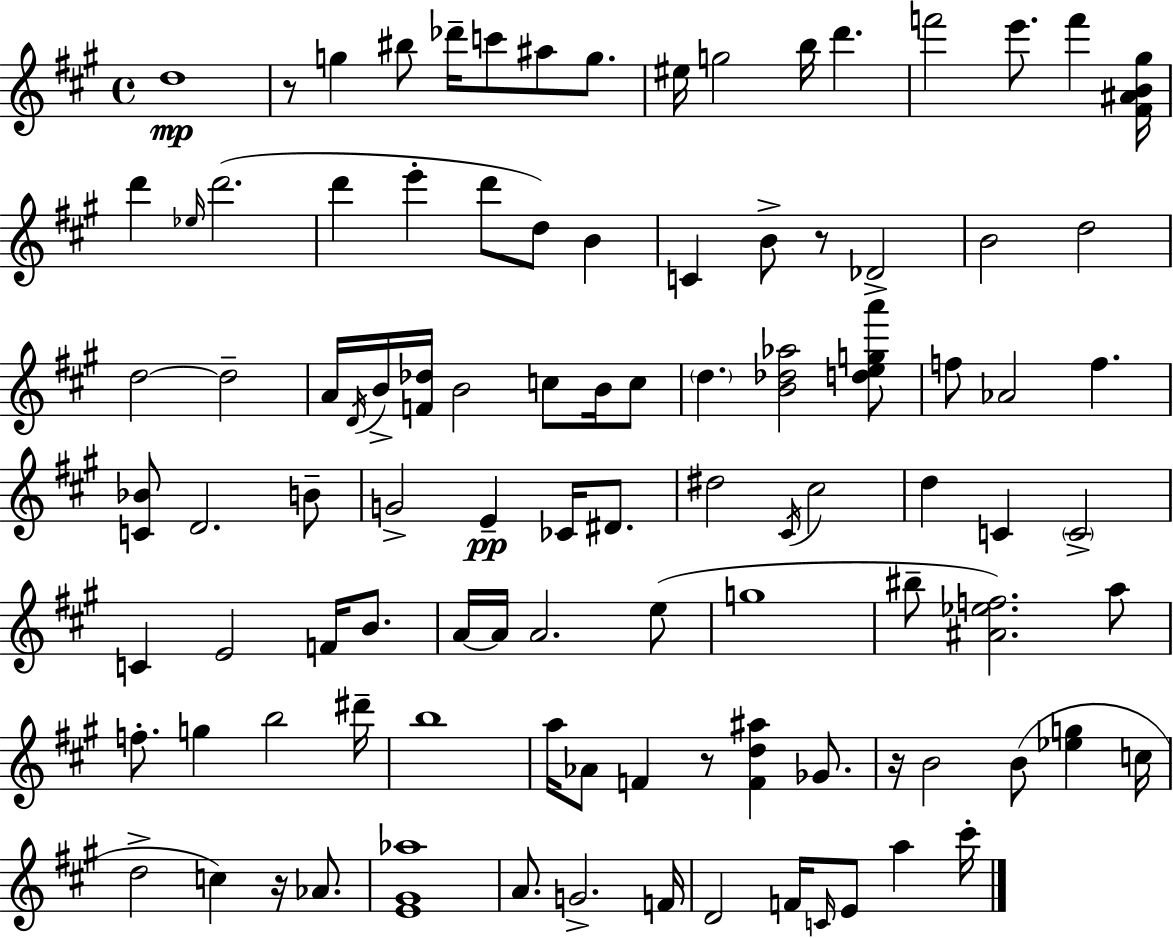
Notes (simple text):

D5/w R/e G5/q B#5/e Db6/s C6/e A#5/e G5/e. E#5/s G5/h B5/s D6/q. F6/h E6/e. F6/q [F#4,A#4,B4,G#5]/s D6/q {Eb5/s} D6/h. D6/q E6/q D6/e D5/e B4/q C4/q B4/e R/e Db4/h B4/h D5/h D5/h D5/h A4/s {D4/s} B4/s [F4,Db5]/s B4/h C5/e B4/s C5/e D5/q. [B4,Db5,Ab5]/h [D5,E5,G5,A6]/e F5/e Ab4/h F5/q. [C4,Bb4]/e D4/h. B4/e G4/h E4/q Cb4/s D#4/e. D#5/h {C#4/s} C#5/h D5/q C4/q C4/h C4/q E4/h F4/s B4/e. A4/s A4/s A4/h. E5/e G5/w B#5/e [A#4,Eb5,F5]/h. A5/e F5/e. G5/q B5/h D#6/s B5/w A5/s Ab4/e F4/q R/e [F4,D5,A#5]/q Gb4/e. R/s B4/h B4/e [Eb5,G5]/q C5/s D5/h C5/q R/s Ab4/e. [E4,G#4,Ab5]/w A4/e. G4/h. F4/s D4/h F4/s {C4/s} E4/e A5/q C#6/s